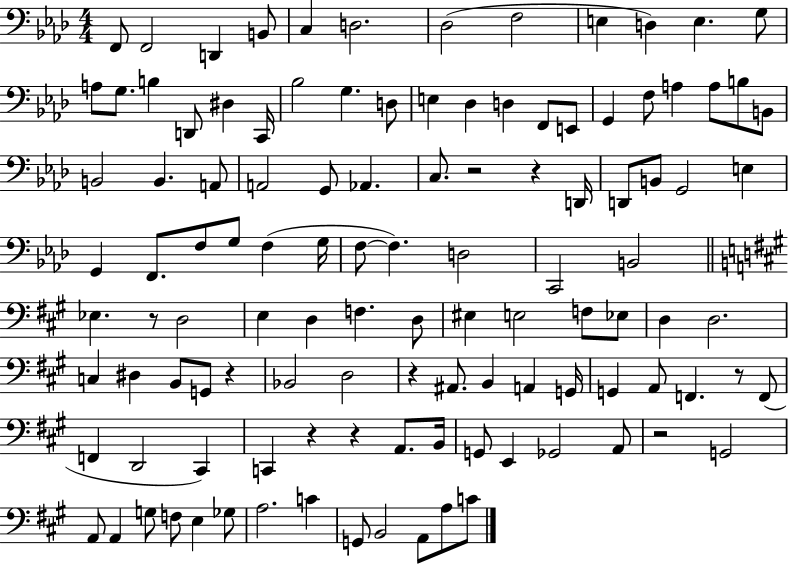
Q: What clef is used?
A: bass